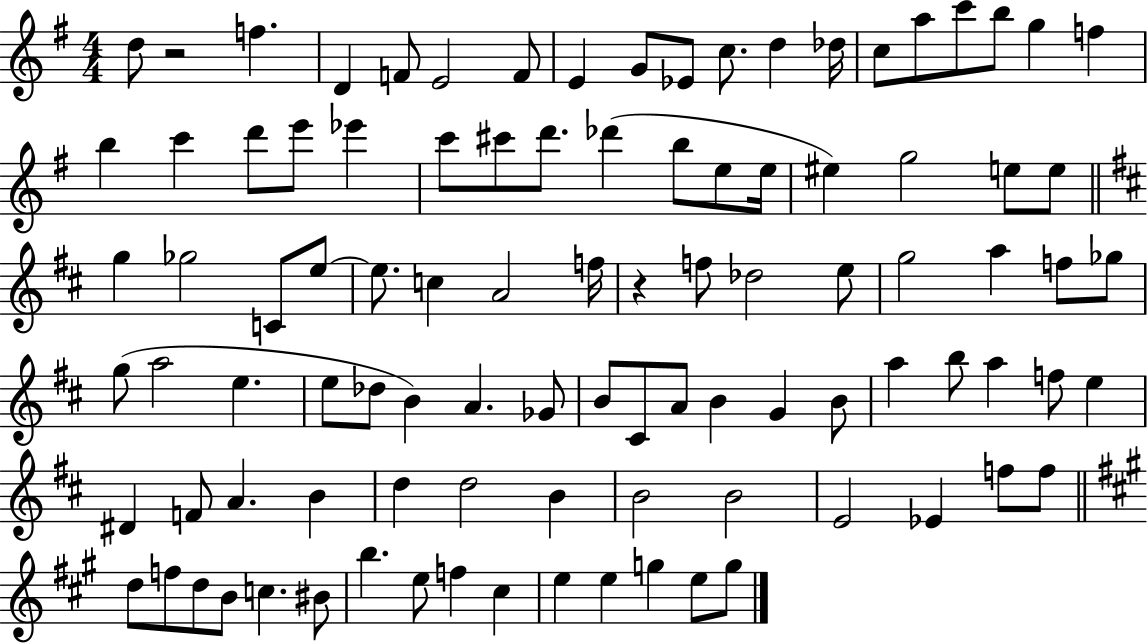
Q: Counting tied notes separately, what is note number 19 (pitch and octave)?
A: B5